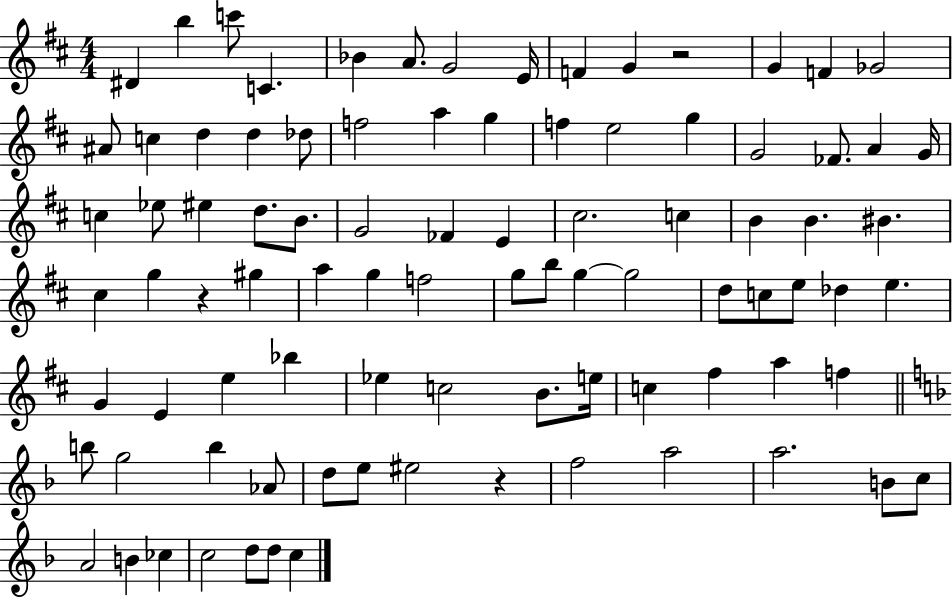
{
  \clef treble
  \numericTimeSignature
  \time 4/4
  \key d \major
  dis'4 b''4 c'''8 c'4. | bes'4 a'8. g'2 e'16 | f'4 g'4 r2 | g'4 f'4 ges'2 | \break ais'8 c''4 d''4 d''4 des''8 | f''2 a''4 g''4 | f''4 e''2 g''4 | g'2 fes'8. a'4 g'16 | \break c''4 ees''8 eis''4 d''8. b'8. | g'2 fes'4 e'4 | cis''2. c''4 | b'4 b'4. bis'4. | \break cis''4 g''4 r4 gis''4 | a''4 g''4 f''2 | g''8 b''8 g''4~ g''2 | d''8 c''8 e''8 des''4 e''4. | \break g'4 e'4 e''4 bes''4 | ees''4 c''2 b'8. e''16 | c''4 fis''4 a''4 f''4 | \bar "||" \break \key f \major b''8 g''2 b''4 aes'8 | d''8 e''8 eis''2 r4 | f''2 a''2 | a''2. b'8 c''8 | \break a'2 b'4 ces''4 | c''2 d''8 d''8 c''4 | \bar "|."
}